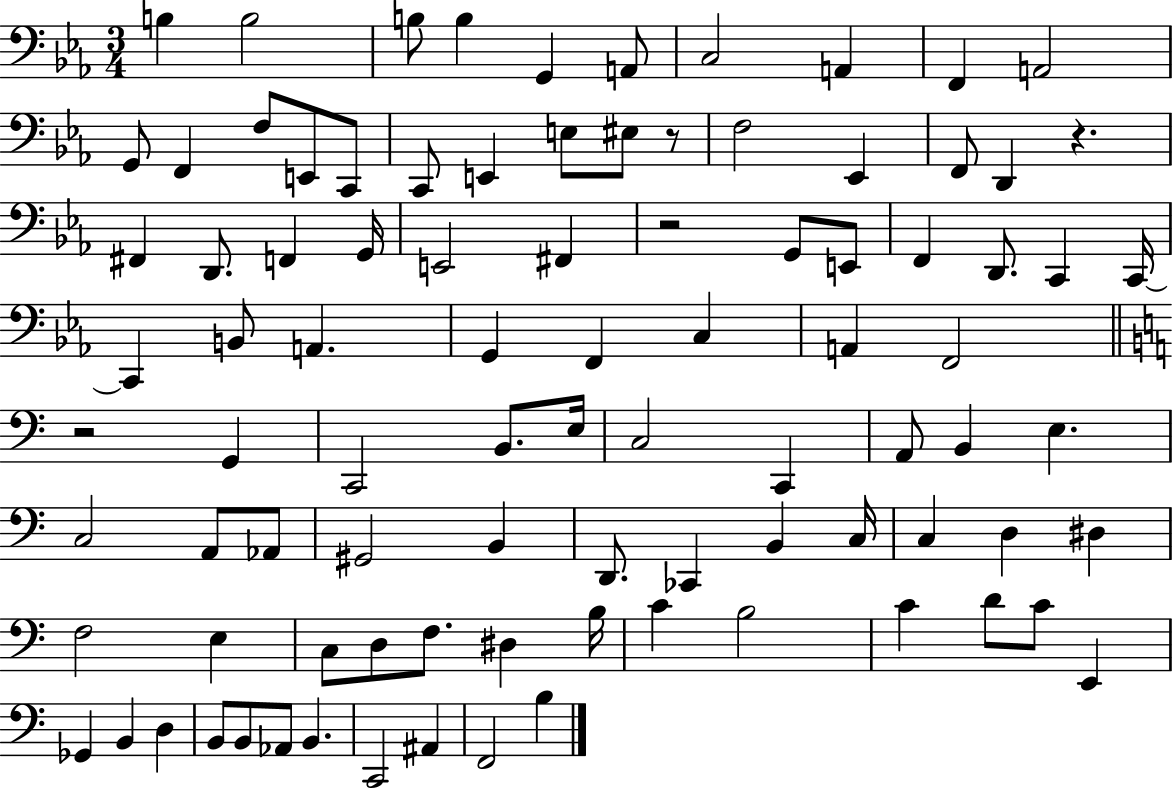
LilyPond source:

{
  \clef bass
  \numericTimeSignature
  \time 3/4
  \key ees \major
  b4 b2 | b8 b4 g,4 a,8 | c2 a,4 | f,4 a,2 | \break g,8 f,4 f8 e,8 c,8 | c,8 e,4 e8 eis8 r8 | f2 ees,4 | f,8 d,4 r4. | \break fis,4 d,8. f,4 g,16 | e,2 fis,4 | r2 g,8 e,8 | f,4 d,8. c,4 c,16~ | \break c,4 b,8 a,4. | g,4 f,4 c4 | a,4 f,2 | \bar "||" \break \key a \minor r2 g,4 | c,2 b,8. e16 | c2 c,4 | a,8 b,4 e4. | \break c2 a,8 aes,8 | gis,2 b,4 | d,8. ces,4 b,4 c16 | c4 d4 dis4 | \break f2 e4 | c8 d8 f8. dis4 b16 | c'4 b2 | c'4 d'8 c'8 e,4 | \break ges,4 b,4 d4 | b,8 b,8 aes,8 b,4. | c,2 ais,4 | f,2 b4 | \break \bar "|."
}